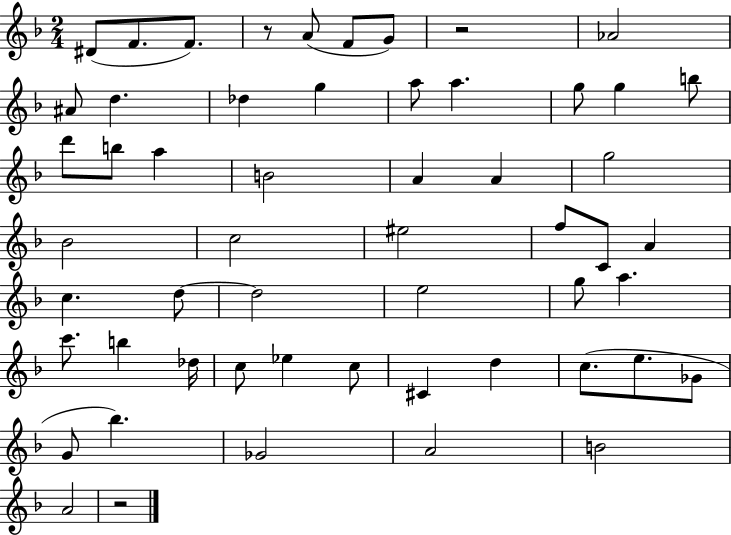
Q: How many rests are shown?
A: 3